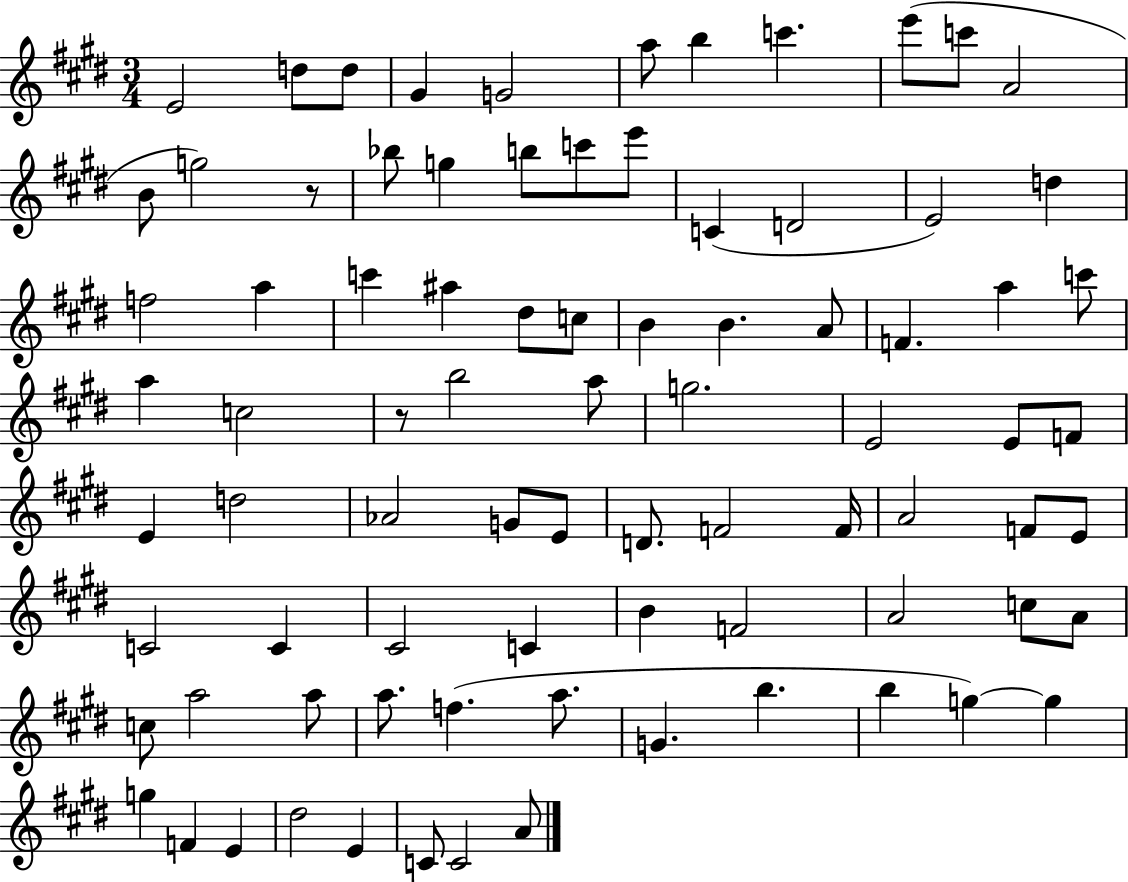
X:1
T:
M:3/4
L:1/8
K:E
E4 =d =d | G2 =G4 | a b2 =c'3 | (e' =c' A4 |
B =g4) z | _b =g2 =b =c' e' | (=C2 =D4 | E4) =d2 |
=f4 a2 | =c'2 ^a2 d =c | B2 B3 A | =F3 a2 =c' |
a2 =c4 | z b4 a | =g6 | E4 E =F |
E2 =d4 | _A4 =G E | =D3/2 =F4 =F/2 | A4 =F E |
=C4 =C2 | C4 =C2 | B2 =F4 | A4 =c A |
=c a4 a | a3/2 (=f3 a3/2 | =G3 b3 | b2 =g2-) =g2 |
=g2 =F2 E2 | d4 E2 | =C =C4 A |]